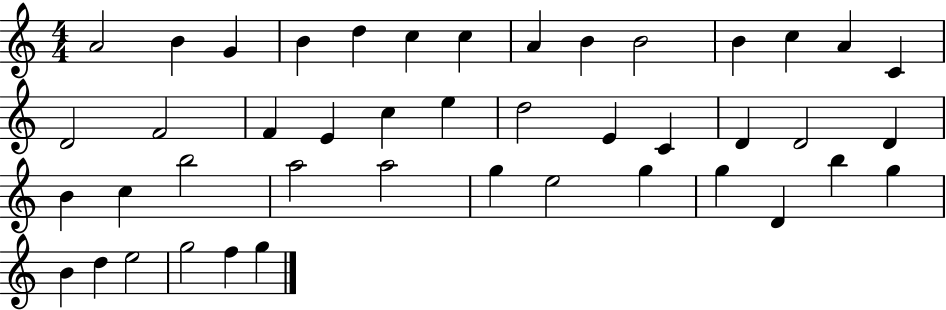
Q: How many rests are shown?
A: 0